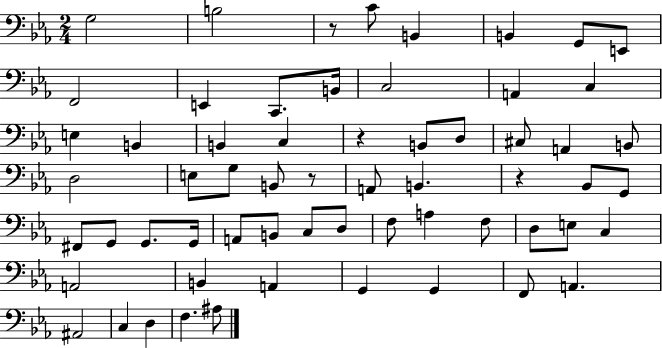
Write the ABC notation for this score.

X:1
T:
M:2/4
L:1/8
K:Eb clef=bass
G,4 | =B,4 | z C =B,,2 | =B,,2 G,, =E,, |
F,,4 | =E,,2 C,,3/2 =B,,/2 | C,4 | =A,,2 C,2 |
=E,2 =B,,2 | =B,,2 C,2 | z2 =B,, D, | ^C, =A,,2 =B,, |
D,4 | =E, G, =B,, z | =A,, =B,,3 | z2 B,, G,, |
^F,, G,, G,,3/2 G,,/2 | =A,, =B,, C, D, | F, =A,2 F, | D, =E, C,2 |
=A,,4 | =B,,2 =A,,2 | G,,2 G,,2 | F,, =A,,3 |
^A,,4 | C,2 D,2 | F,3 ^A, |]